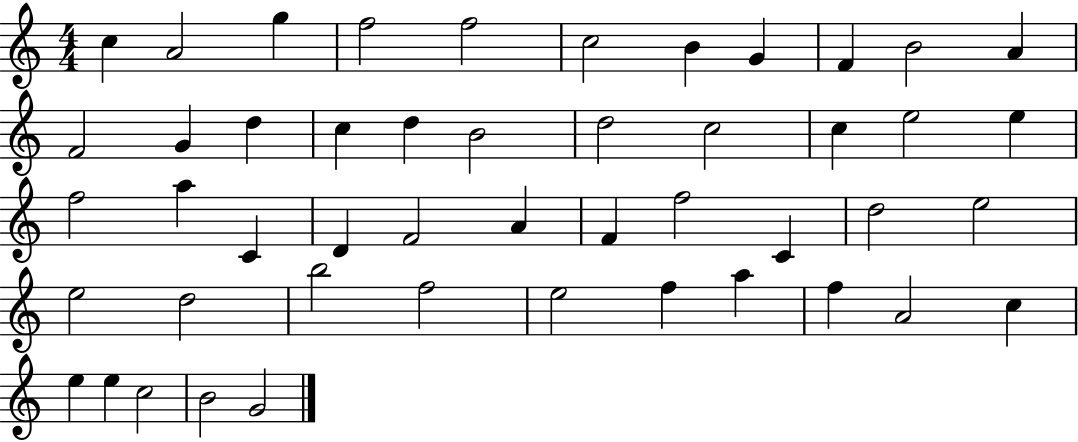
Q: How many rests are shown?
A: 0